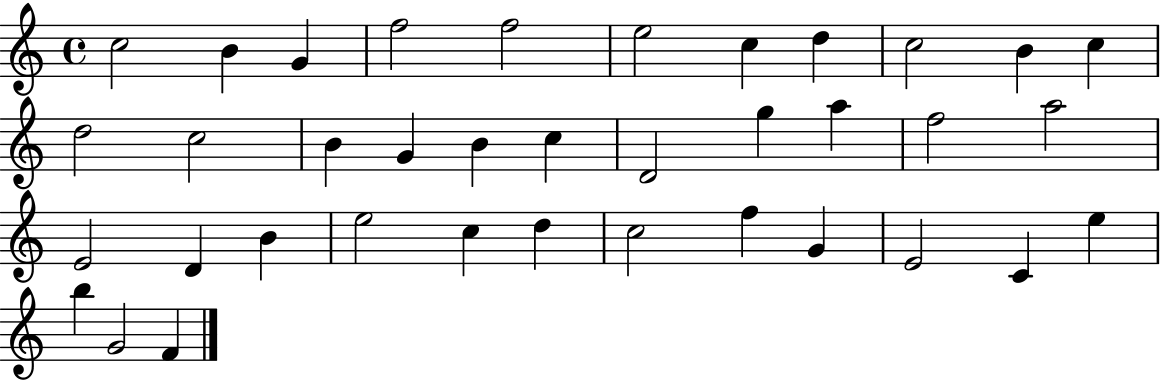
X:1
T:
M:C
L:1/8
K:C
c4 B2 G2 | f4 f4 | e4 c2 d2 | c4 B2 c2 |
d4 c4 | B2 G2 B2 c2 | D4 g2 a2 | f4 a4 |
E4 D2 B2 | e4 c2 d2 | c4 f2 G2 | E4 C2 e2 |
b2 G4 F2 |]